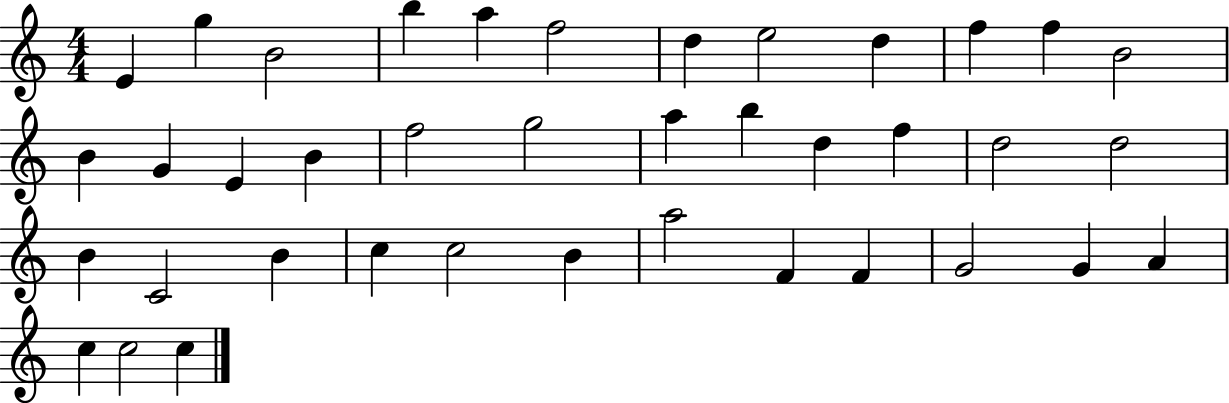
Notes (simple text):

E4/q G5/q B4/h B5/q A5/q F5/h D5/q E5/h D5/q F5/q F5/q B4/h B4/q G4/q E4/q B4/q F5/h G5/h A5/q B5/q D5/q F5/q D5/h D5/h B4/q C4/h B4/q C5/q C5/h B4/q A5/h F4/q F4/q G4/h G4/q A4/q C5/q C5/h C5/q